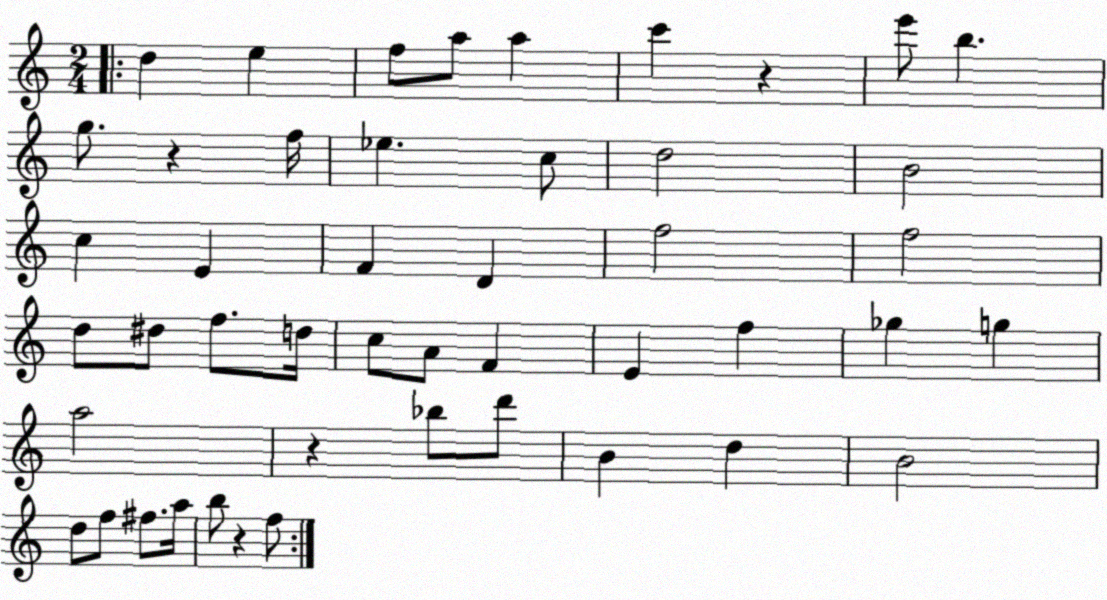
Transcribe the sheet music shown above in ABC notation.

X:1
T:
M:2/4
L:1/8
K:C
|: d2 e2 | f a a2 | c'2 z2 | e' b3 |
g3/2 z2 f/2 | _e3 c | d4 | B4 |
c2 E2 | F2 D2 | f4 | f4 |
d ^d f3/2 =d/2 | c A F2 | E2 f2 | _g2 =g2 |
a4 | z2 _b d' | B2 d2 | B4 |
d f ^f3/2 a/2 | b z2 f :|